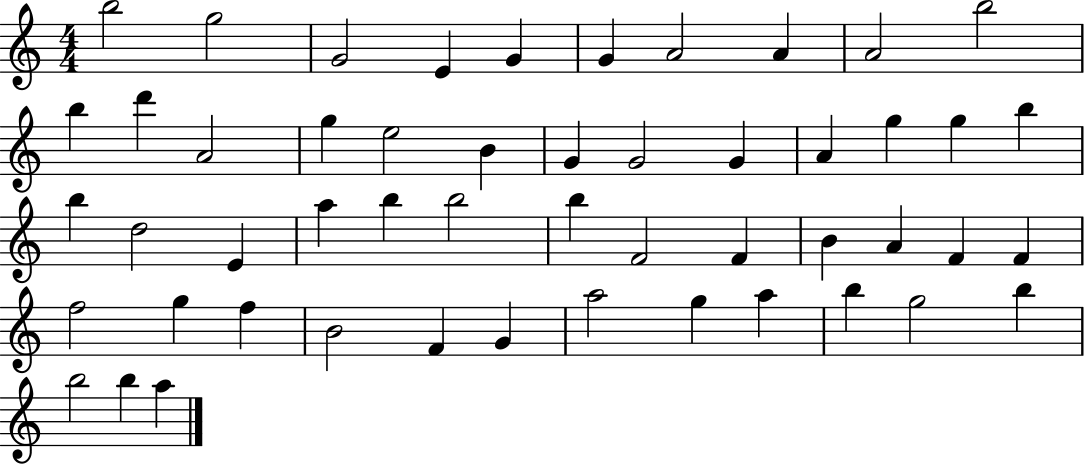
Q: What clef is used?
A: treble